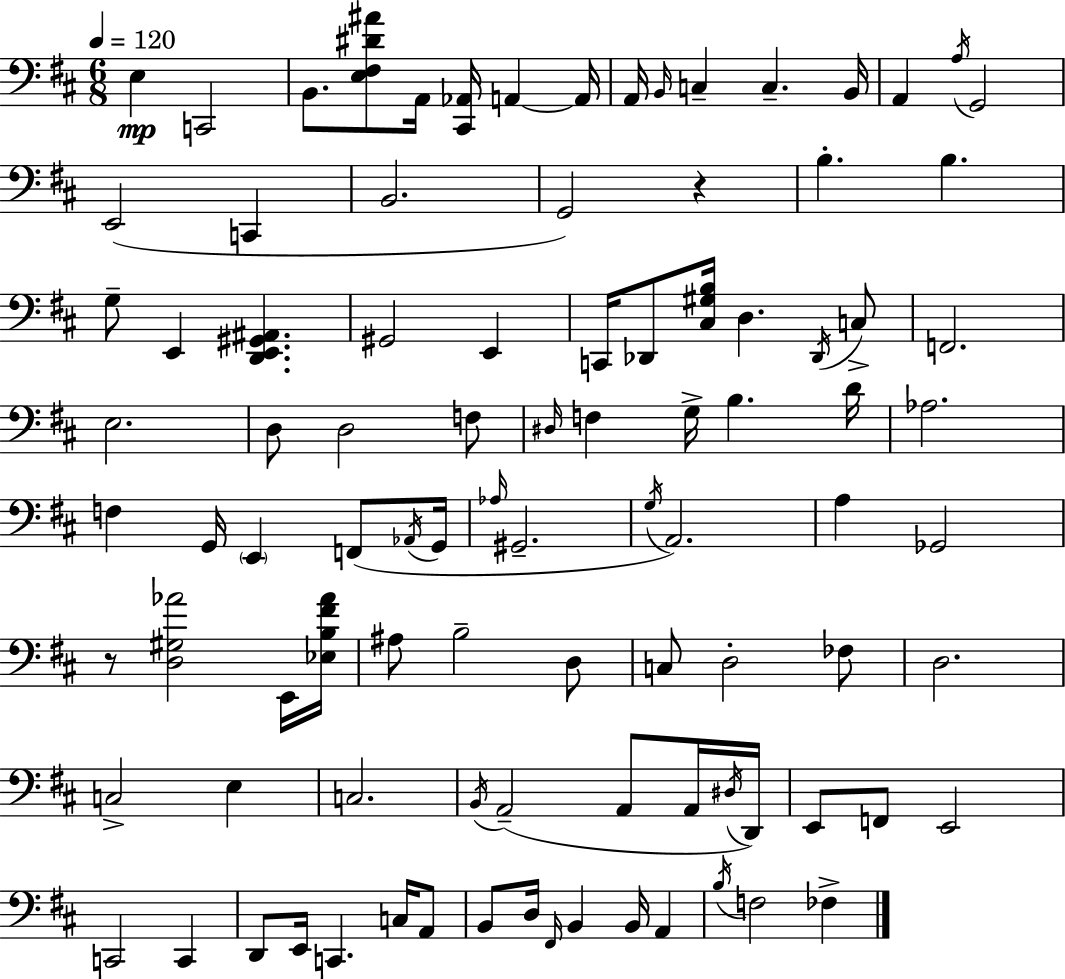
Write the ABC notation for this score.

X:1
T:
M:6/8
L:1/8
Q:1/4=120
K:D clef=bass
!mp!E,2 =C,,4 | B,,3/2 [E,F,^D^A] =A,,/2 [C,,_A,,]/2 =A,,2- =A,,/2 | A,,/2 {B,,/2} !tenuto!=C,2 !tenuto!=C,3 B,,/2 | A,,2 {/A,/2} G,,4 |
(E,,4 =C,,2 | B,,6 | G,,4) z2 | .B,3 B,3 |
!tenuto!G, E,,2 [D,,E,,^G,,^A,,]3 | ^G,,4 E,,2 | =C,,/2 _D,, [^C,^G,B,]/2 =D,3 {/_D,,/2} !accent!=C, | =F,,6 |
E,6 | D, D,4 =F, | {^D,/2} =F,2 !accent!G,/2 B,3 =D/2 | _A,6 |
=F,2 G,,/2 E,,2 (=F,, {/_A,,/2} G,,/2 | {_A,/2} !tenuto!^G,,6 | {/G,/2} A,,6) | A,2 _G,,4 |
z [D,^G,_A]4 E,,/2 [_E,B,F_A]/2 | ^A, !tenuto!B,4 D, | =C, .D,4 _F, | D,6 |
!accent!=C,4 E,2 | =C,6 | {/B,,/2} (!tenuto!A,,4 A,, A,,/2 {/^D,/2} =D,,/2) | E,, =F,, E,,4 |
=C,,4 =C,,2 | D,, E,,/2 =C,,3 =C,/2 A,, | B,, D,/2 {F,,/2} B,,2 B,,/2 A,,2 | {/B,/2} =F,4 !accent!_F,2 |]